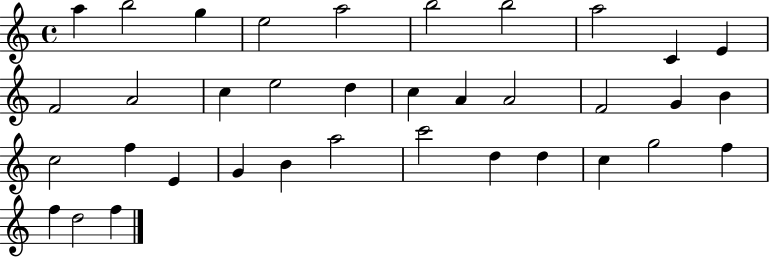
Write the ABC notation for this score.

X:1
T:
M:C
L:1/8
K:C
a2 b4 g2 | e4 a4 | b4 b4 | a4 C2 E2 |
F4 A4 | c2 e4 d2 | c2 A2 A4 | F4 G2 B2 |
c4 f2 E2 | G2 B2 a4 | c'4 d2 d2 | c2 g4 f2 |
f2 d4 f2 |]